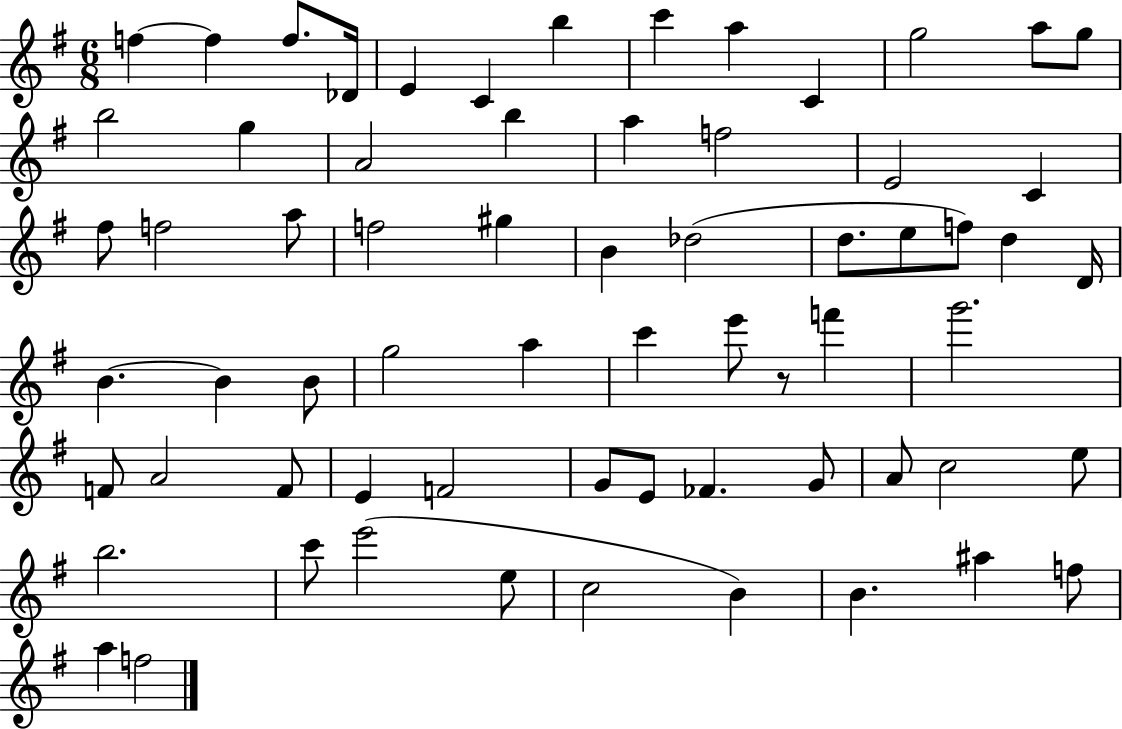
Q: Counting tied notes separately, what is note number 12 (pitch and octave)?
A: A5